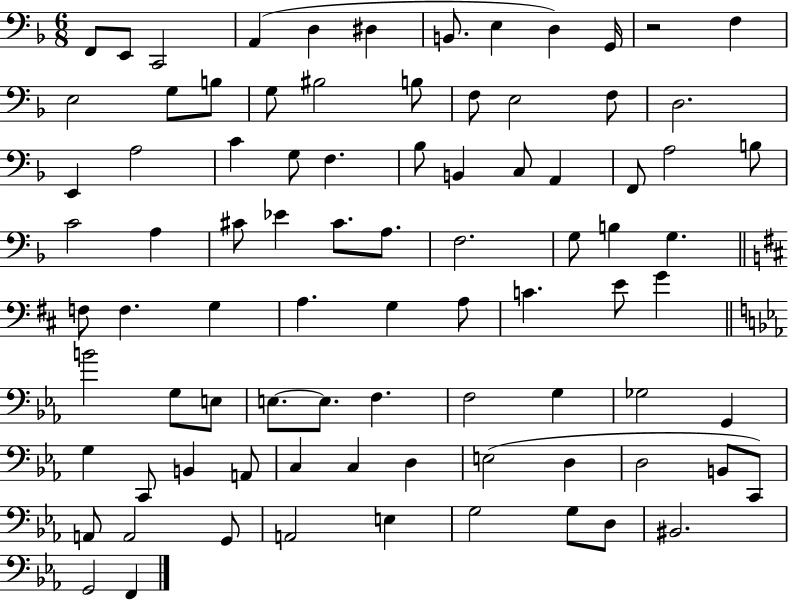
F2/e E2/e C2/h A2/q D3/q D#3/q B2/e. E3/q D3/q G2/s R/h F3/q E3/h G3/e B3/e G3/e B#3/h B3/e F3/e E3/h F3/e D3/h. E2/q A3/h C4/q G3/e F3/q. Bb3/e B2/q C3/e A2/q F2/e A3/h B3/e C4/h A3/q C#4/e Eb4/q C#4/e. A3/e. F3/h. G3/e B3/q G3/q. F3/e F3/q. G3/q A3/q. G3/q A3/e C4/q. E4/e G4/q B4/h G3/e E3/e E3/e. E3/e. F3/q. F3/h G3/q Gb3/h G2/q G3/q C2/e B2/q A2/e C3/q C3/q D3/q E3/h D3/q D3/h B2/e C2/e A2/e A2/h G2/e A2/h E3/q G3/h G3/e D3/e B#2/h. G2/h F2/q